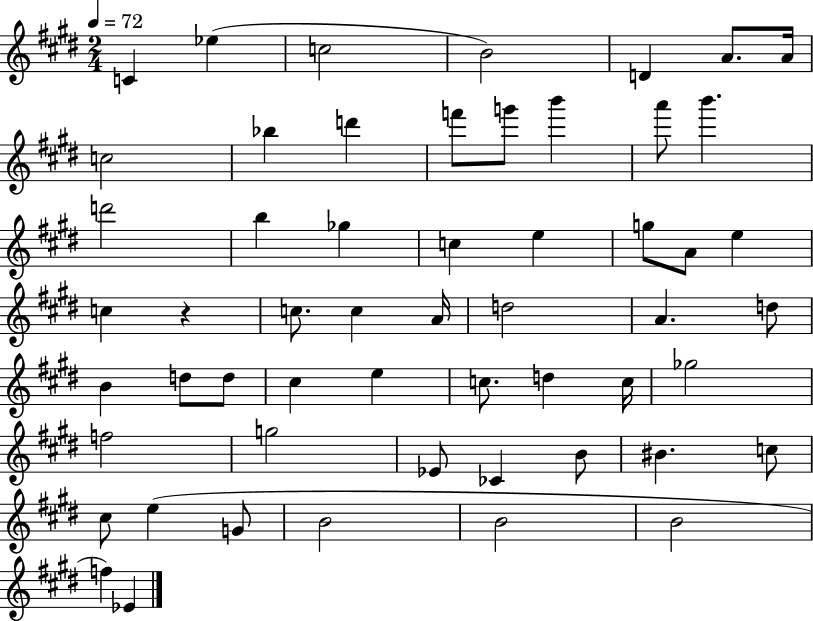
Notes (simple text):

C4/q Eb5/q C5/h B4/h D4/q A4/e. A4/s C5/h Bb5/q D6/q F6/e G6/e B6/q A6/e B6/q. D6/h B5/q Gb5/q C5/q E5/q G5/e A4/e E5/q C5/q R/q C5/e. C5/q A4/s D5/h A4/q. D5/e B4/q D5/e D5/e C#5/q E5/q C5/e. D5/q C5/s Gb5/h F5/h G5/h Eb4/e Cb4/q B4/e B#4/q. C5/e C#5/e E5/q G4/e B4/h B4/h B4/h F5/q Eb4/q